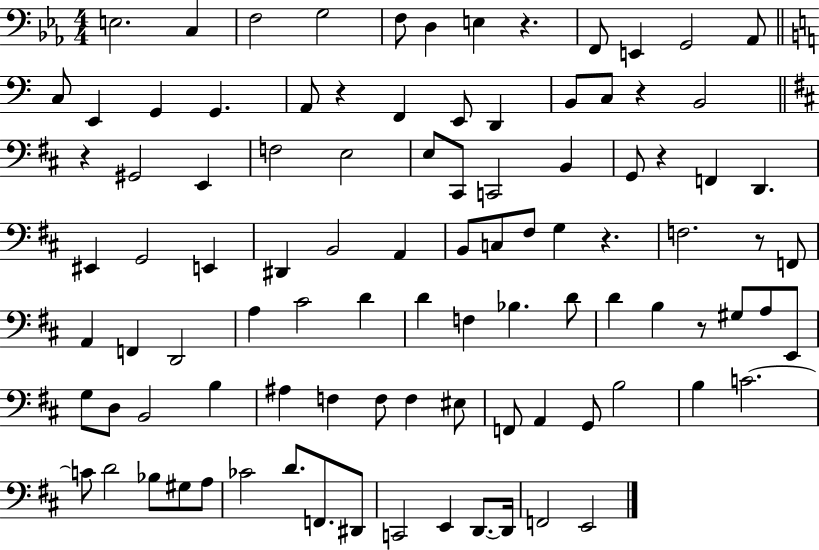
E3/h. C3/q F3/h G3/h F3/e D3/q E3/q R/q. F2/e E2/q G2/h Ab2/e C3/e E2/q G2/q G2/q. A2/e R/q F2/q E2/e D2/q B2/e C3/e R/q B2/h R/q G#2/h E2/q F3/h E3/h E3/e C#2/e C2/h B2/q G2/e R/q F2/q D2/q. E#2/q G2/h E2/q D#2/q B2/h A2/q B2/e C3/e F#3/e G3/q R/q. F3/h. R/e F2/e A2/q F2/q D2/h A3/q C#4/h D4/q D4/q F3/q Bb3/q. D4/e D4/q B3/q R/e G#3/e A3/e E2/e G3/e D3/e B2/h B3/q A#3/q F3/q F3/e F3/q E#3/e F2/e A2/q G2/e B3/h B3/q C4/h. C4/e D4/h Bb3/e G#3/e A3/e Cb4/h D4/e. F2/e. D#2/e C2/h E2/q D2/e. D2/s F2/h E2/h